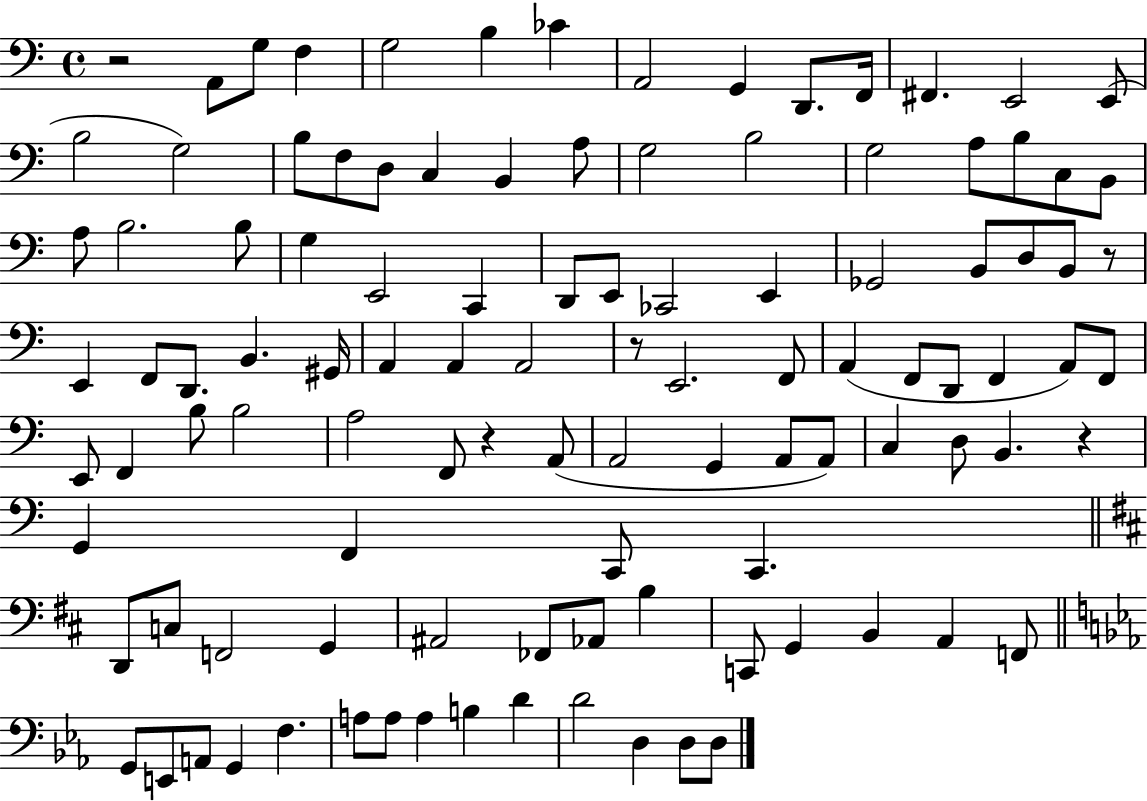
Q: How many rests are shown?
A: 5